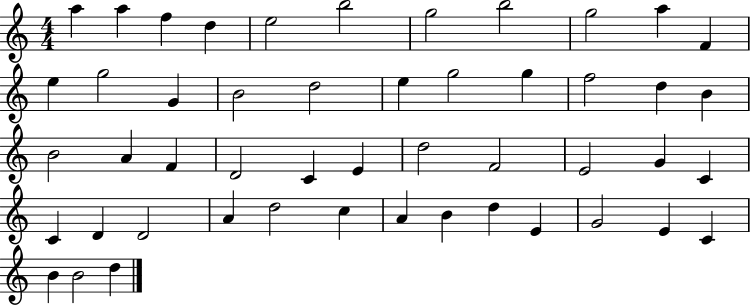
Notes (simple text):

A5/q A5/q F5/q D5/q E5/h B5/h G5/h B5/h G5/h A5/q F4/q E5/q G5/h G4/q B4/h D5/h E5/q G5/h G5/q F5/h D5/q B4/q B4/h A4/q F4/q D4/h C4/q E4/q D5/h F4/h E4/h G4/q C4/q C4/q D4/q D4/h A4/q D5/h C5/q A4/q B4/q D5/q E4/q G4/h E4/q C4/q B4/q B4/h D5/q